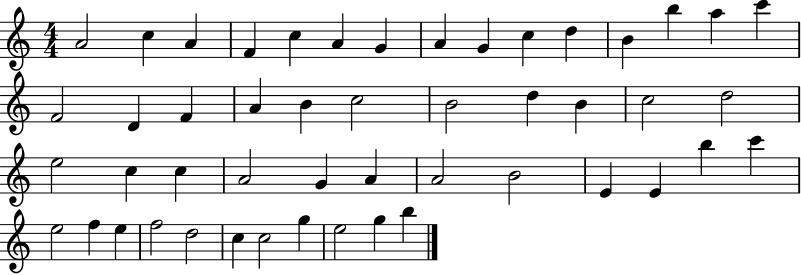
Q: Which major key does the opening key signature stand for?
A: C major